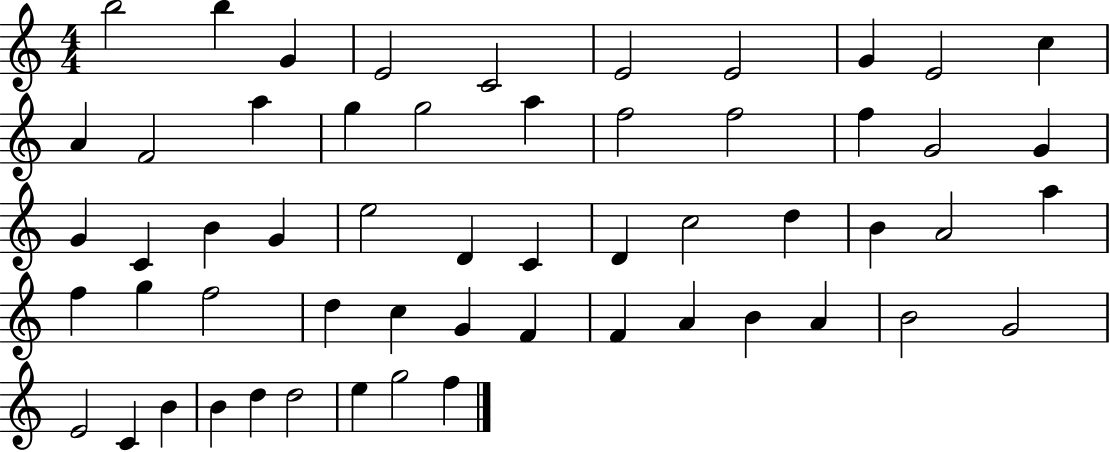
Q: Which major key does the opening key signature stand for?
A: C major